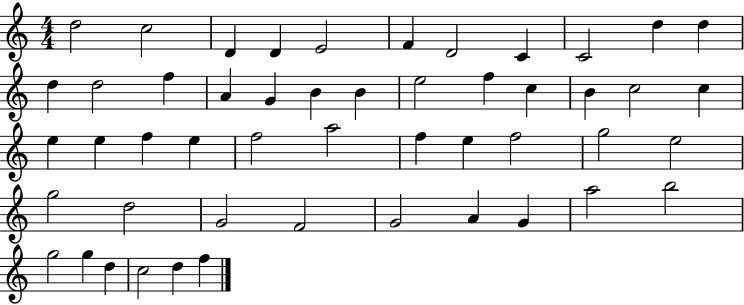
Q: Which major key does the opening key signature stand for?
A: C major